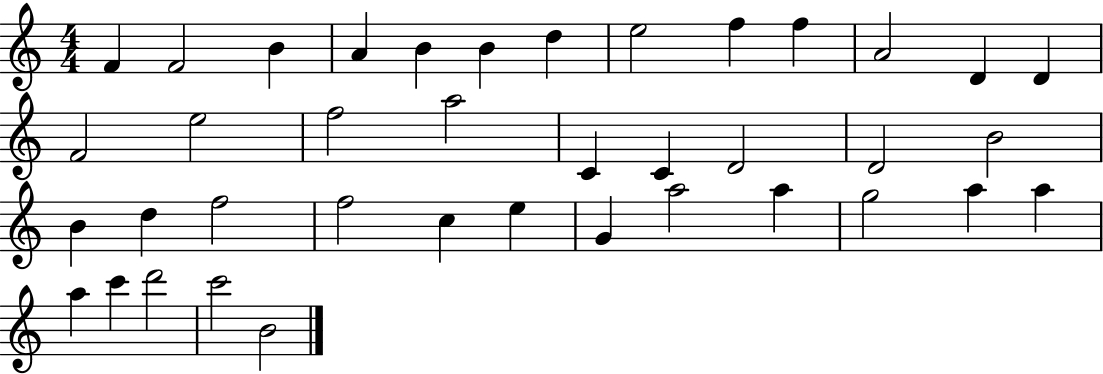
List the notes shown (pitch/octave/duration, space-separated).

F4/q F4/h B4/q A4/q B4/q B4/q D5/q E5/h F5/q F5/q A4/h D4/q D4/q F4/h E5/h F5/h A5/h C4/q C4/q D4/h D4/h B4/h B4/q D5/q F5/h F5/h C5/q E5/q G4/q A5/h A5/q G5/h A5/q A5/q A5/q C6/q D6/h C6/h B4/h